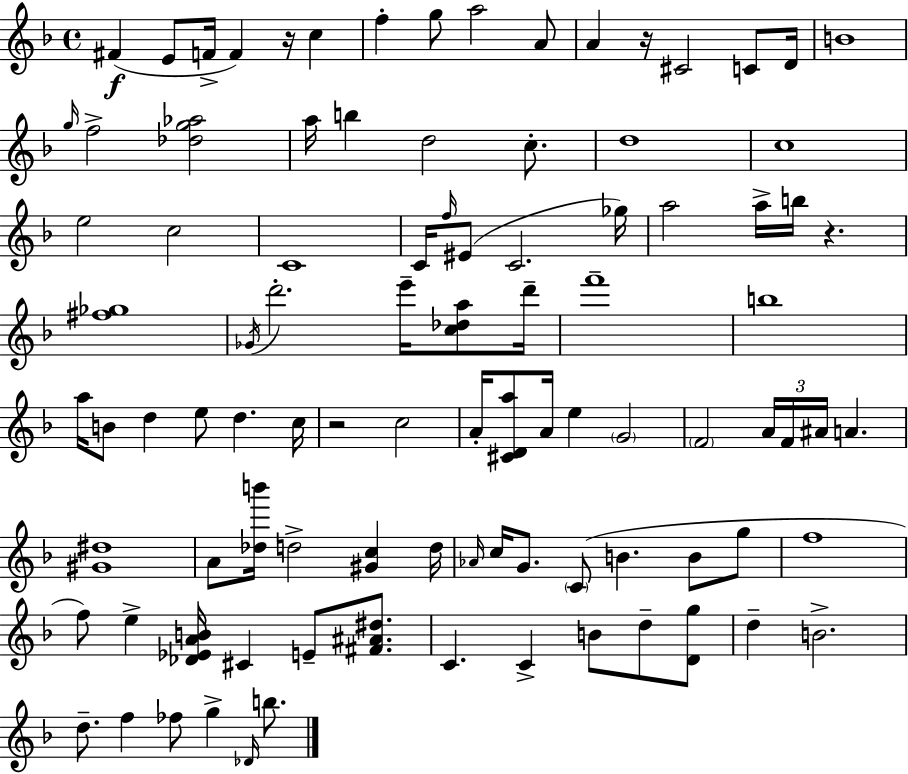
X:1
T:
M:C
L:1/8
K:Dm
(!f!^F2 E !accent!=F/2 =F2) z/2 c2 | .f2 g a4 A | A2 z/2 ^C4 =C D/2 | =B8 |
{g/2} !accent!f4 [_dg_a]4 | a/2 =b2 d4 .c3/2 | d8 | c8 |
e4 c4 | C8 | C/2 {f/2} (^E C6 _g/2) | a4 !accent!a/2 =b/2 z3 |
[^f_g]8 | {/_G/2} .d'6 !tenuto!e'/2 [c_da] !tenuto!=d'/2 | !tenuto!f'8 | =b8 |
a/2 =B d2 e d3 c/2 | z4 c4 | .A/2 [^CDa] A/2 e2 G4 | F4 (3A/2 F/2 ^A/2 =A3 |
[^G^d]8 | A [_d=b']/2 !accent!=d4 [^Gc]2 =d/2 | {_A/2} c/2 G3/2 (C =B3 =B g | f8 |
f) !accent!e2 [_D_EA=B]/2 ^C2 !tenuto!=E [^F^A^d]3/2 | C3 !accent!C2 =B !tenuto!d [Dg] | !tenuto!d2 !accent!=B6 | !tenuto!d3/2 f2 _f !accent!g2 {_D/2} =b3/2 |]